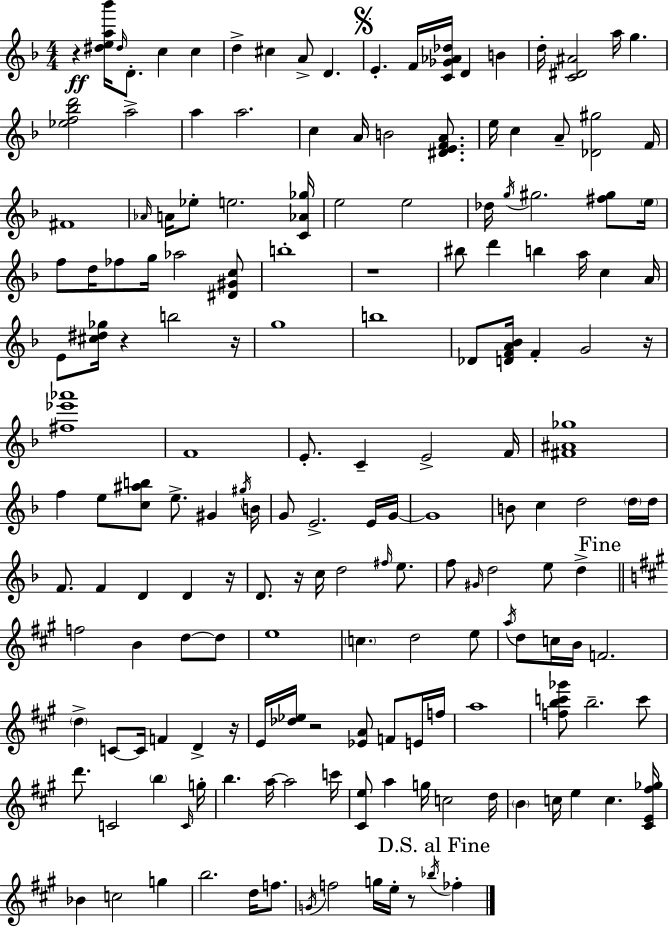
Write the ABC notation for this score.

X:1
T:
M:4/4
L:1/8
K:F
!ff!z2 [^deab']/2 {^d/2} .=D3/2 c2 c2 | !accent!d2 ^c2 !accent!A D3 !segno!| .E3 F/2 [C_G_A_d]/2 =D2 =B2 | .d/2 [C^D^A]4 =a/2 g3 |
[_efbd']4 !accent!a4 | a2 a6 | c2 A/2 =B4 [^DEFA]3/2 | e/2 c2 !tenuto!A [_D^g]4 F/2 |
^F8 | {_A/2} =A/2 ._e =e6 [C_A_g]/2 | e4 e4 | _d/2 {/g/2} ^g6 [^f^g] e/2 |
f d/2 _f g/2 _a4 [^D^Gc] | .=b8 | z8 | ^b d'2 =b2 a/2 c2 A/2 |
E [^c^d_g]/2 z2 =b4 z/2 | g8 | =b8 | _D [=DFAB]/2 .F2 G4 z/2 |
[^f_e'_a']8 | F8 | .E3/2 !tenuto!C2 !accent!E4 F/2 | [^F^A_g]8 |
f2 e [c^a=b] !accent!e3/2 ^G2 {/^g/2} =B/2 | G !accent!E6 E/2 G/2- | G8 | =B c2 d4 d/2 d/2 |
F3/2 F2 D2 D2 z/2 | D3/2 z/2 c/2 d4 {^f/2} e3/2 | f {^G/2} d4 e !accent!d2 "^Fine"||
K:A
=f4 B2 d- d | e8 | =c3 d4 e | {/a/2} d =c/2 B/2 =F6 |
!accent!d2 =C- =C/2 =F2 !accent!D2 z/2 | E/2 [_d_e]/2 z4 [_EA] =F =E/2 =f/2 | a8 | [=fb=c'_g'] !tenuto!b6 =c' |
d'3/2 =C4 b2 {=C/2} .=g/2 | b3 a/2- a4 =c'/2 | [Ce] a2 =g/2 =c4 d/2 | B2 =c/2 e2 =c3 [^CEf_g]/2 |
_B2 =c4 =g2 | b6 d/2 =f3/2 | {/=G/2} =f4 =g/2 .e/2 z {/_b/2} ._f2 "^D.S. al Fine"|]